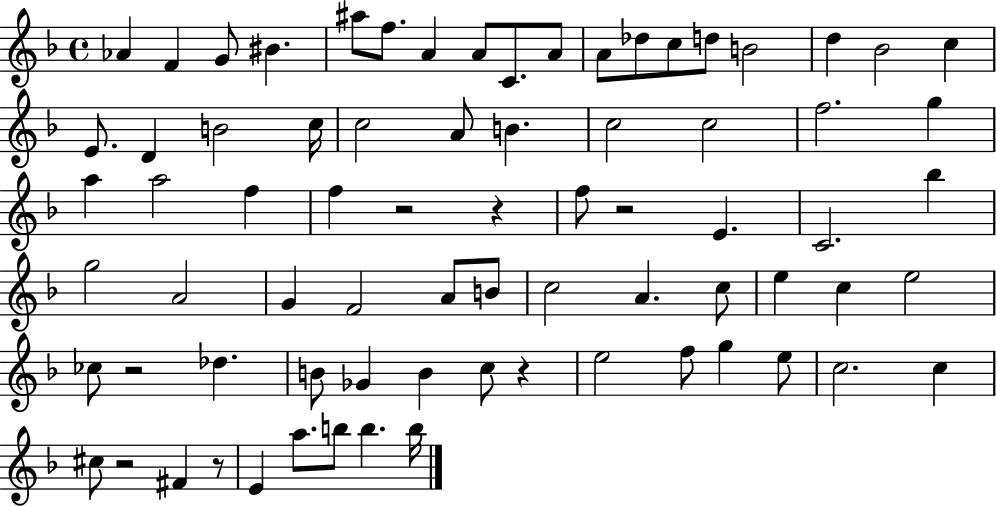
Ab4/q F4/q G4/e B#4/q. A#5/e F5/e. A4/q A4/e C4/e. A4/e A4/e Db5/e C5/e D5/e B4/h D5/q Bb4/h C5/q E4/e. D4/q B4/h C5/s C5/h A4/e B4/q. C5/h C5/h F5/h. G5/q A5/q A5/h F5/q F5/q R/h R/q F5/e R/h E4/q. C4/h. Bb5/q G5/h A4/h G4/q F4/h A4/e B4/e C5/h A4/q. C5/e E5/q C5/q E5/h Cb5/e R/h Db5/q. B4/e Gb4/q B4/q C5/e R/q E5/h F5/e G5/q E5/e C5/h. C5/q C#5/e R/h F#4/q R/e E4/q A5/e. B5/e B5/q. B5/s